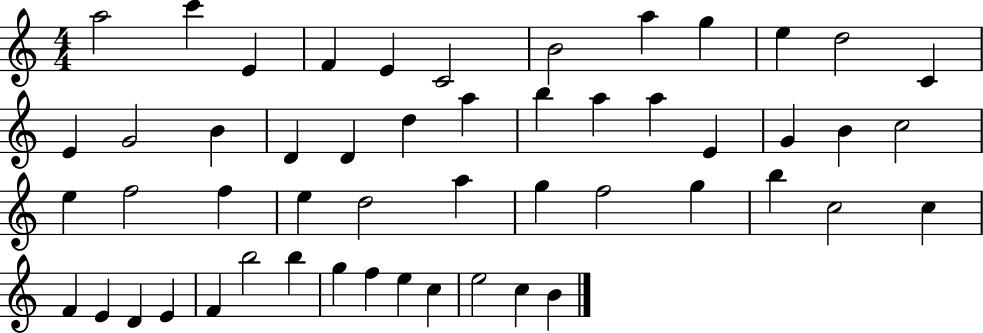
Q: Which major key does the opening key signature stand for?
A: C major